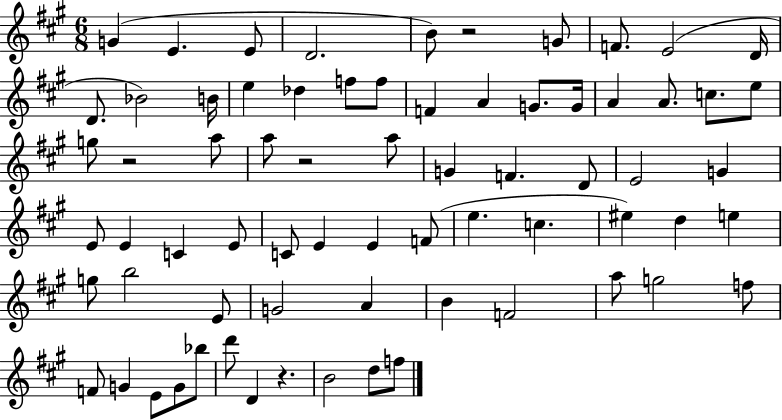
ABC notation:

X:1
T:
M:6/8
L:1/8
K:A
(=G2 E3 E | D6 | B) z4 =G | =F3/2 (E4 D/2 |
D3/2 _B4) =B/2 | e2 _d2 =f =f | =F2 A2 =G3/2 =G/2 | A2 A3/2 =c3/2 e |
=g z4 a | a z4 a | =G2 =F3 D | E4 =G2 |
E E2 =C2 E | =C E2 E2 (=F | e3 =c3 | ^e2) d2 =e2 |
=g b4 E | =G4 A2 | B2 =F4 | a =g4 =f |
=F =G2 E =G _b | d' D2 z3 | B4 d =f |]